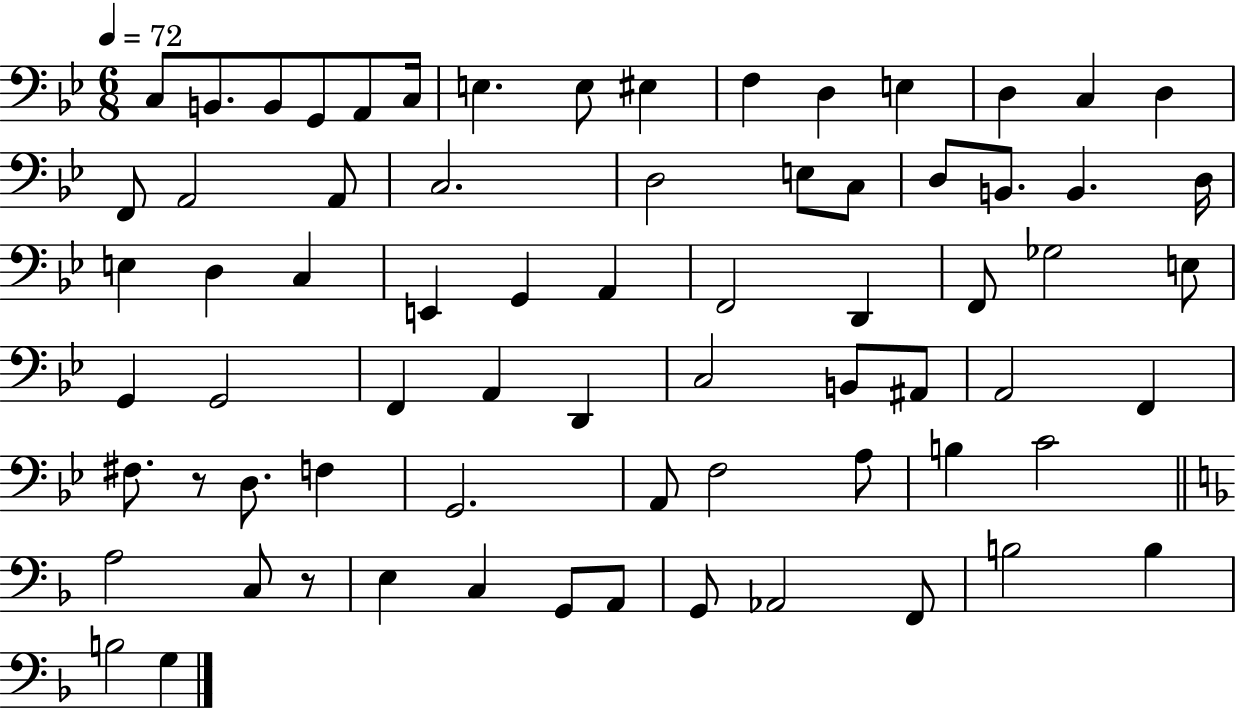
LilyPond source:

{
  \clef bass
  \numericTimeSignature
  \time 6/8
  \key bes \major
  \tempo 4 = 72
  c8 b,8. b,8 g,8 a,8 c16 | e4. e8 eis4 | f4 d4 e4 | d4 c4 d4 | \break f,8 a,2 a,8 | c2. | d2 e8 c8 | d8 b,8. b,4. d16 | \break e4 d4 c4 | e,4 g,4 a,4 | f,2 d,4 | f,8 ges2 e8 | \break g,4 g,2 | f,4 a,4 d,4 | c2 b,8 ais,8 | a,2 f,4 | \break fis8. r8 d8. f4 | g,2. | a,8 f2 a8 | b4 c'2 | \break \bar "||" \break \key f \major a2 c8 r8 | e4 c4 g,8 a,8 | g,8 aes,2 f,8 | b2 b4 | \break b2 g4 | \bar "|."
}